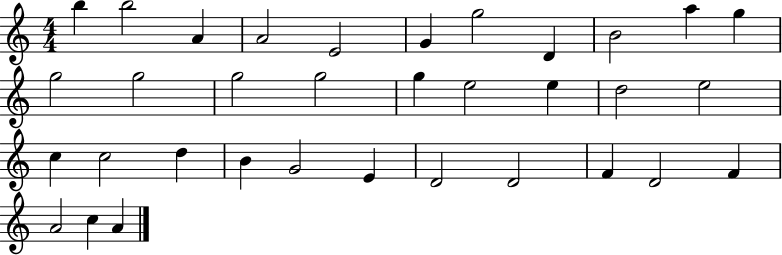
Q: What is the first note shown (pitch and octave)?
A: B5